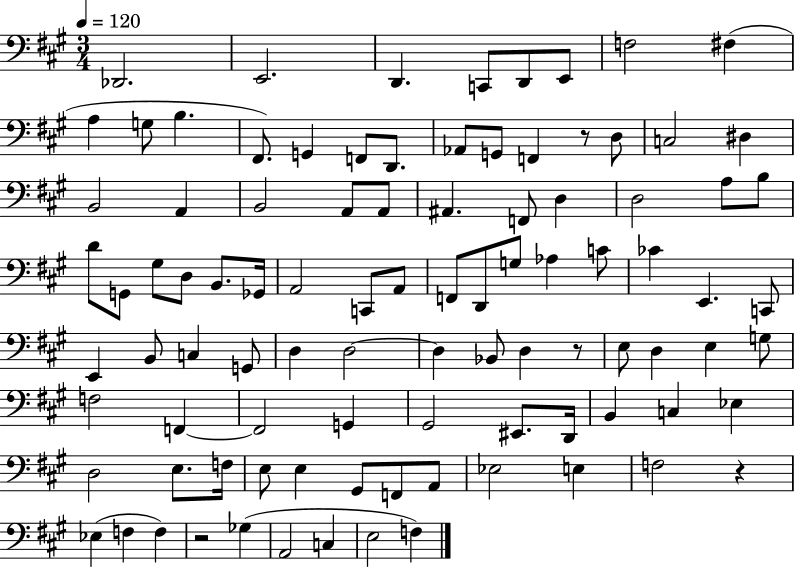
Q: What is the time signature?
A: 3/4